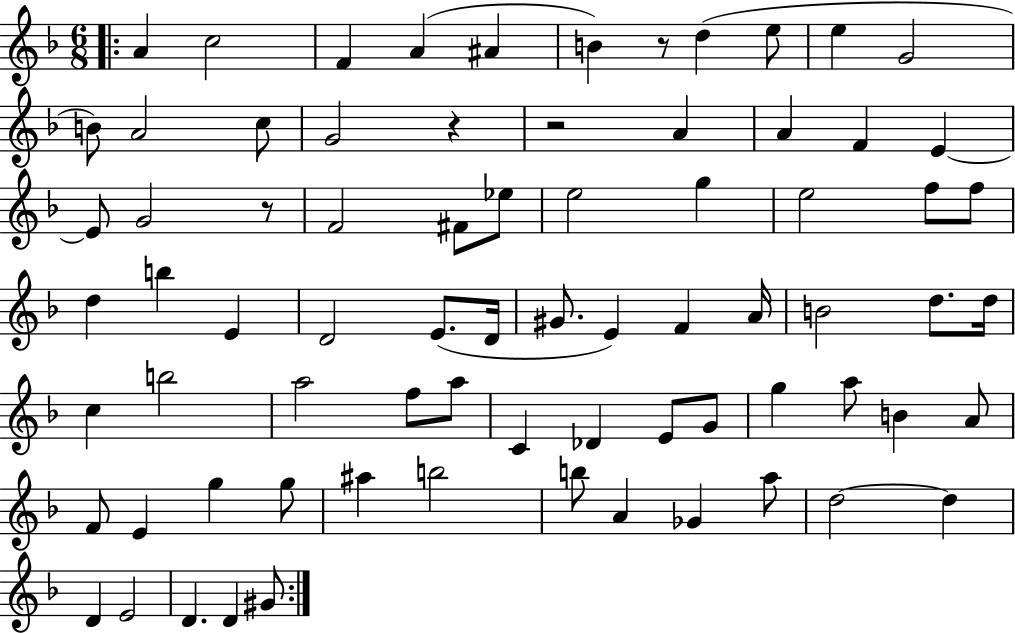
A4/q C5/h F4/q A4/q A#4/q B4/q R/e D5/q E5/e E5/q G4/h B4/e A4/h C5/e G4/h R/q R/h A4/q A4/q F4/q E4/q E4/e G4/h R/e F4/h F#4/e Eb5/e E5/h G5/q E5/h F5/e F5/e D5/q B5/q E4/q D4/h E4/e. D4/s G#4/e. E4/q F4/q A4/s B4/h D5/e. D5/s C5/q B5/h A5/h F5/e A5/e C4/q Db4/q E4/e G4/e G5/q A5/e B4/q A4/e F4/e E4/q G5/q G5/e A#5/q B5/h B5/e A4/q Gb4/q A5/e D5/h D5/q D4/q E4/h D4/q. D4/q G#4/e